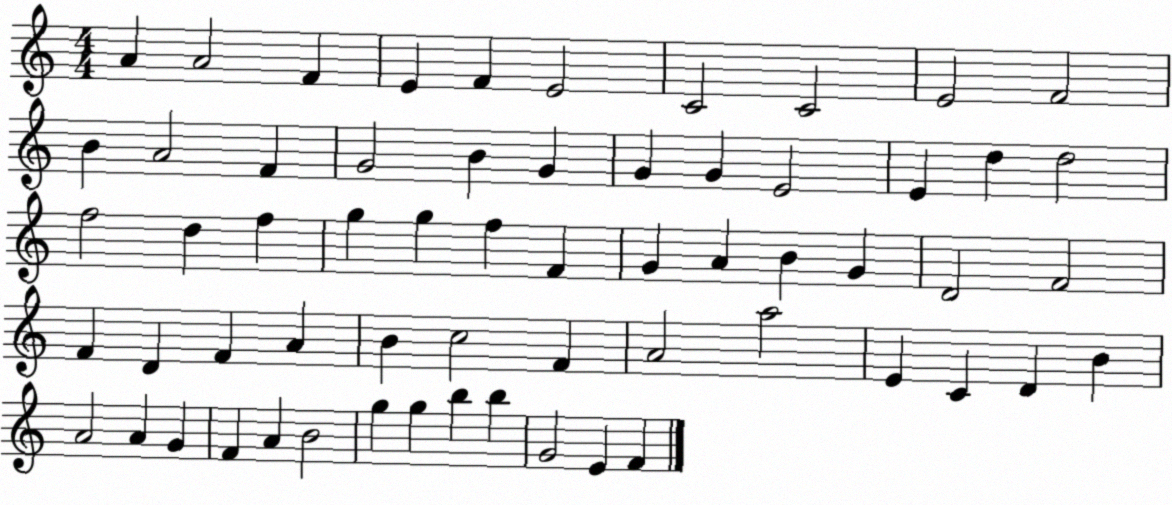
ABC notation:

X:1
T:
M:4/4
L:1/8
K:C
A2 A4 F2 | E2 F2 E4 | C4 C4 | E4 F4 |
B2 A4 F2 | G4 B2 G2 | G2 G2 E4 | E2 d2 d4 |
f4 d2 f2 | g2 g2 f2 F2 | G2 A2 B2 G2 | D4 F4 |
F2 D2 F2 A2 | B2 c4 F2 | A4 a4 | E2 C2 D2 B2 |
A4 A2 G2 | F2 A2 B4 | g2 g2 b2 b2 | G4 E2 F2 |]